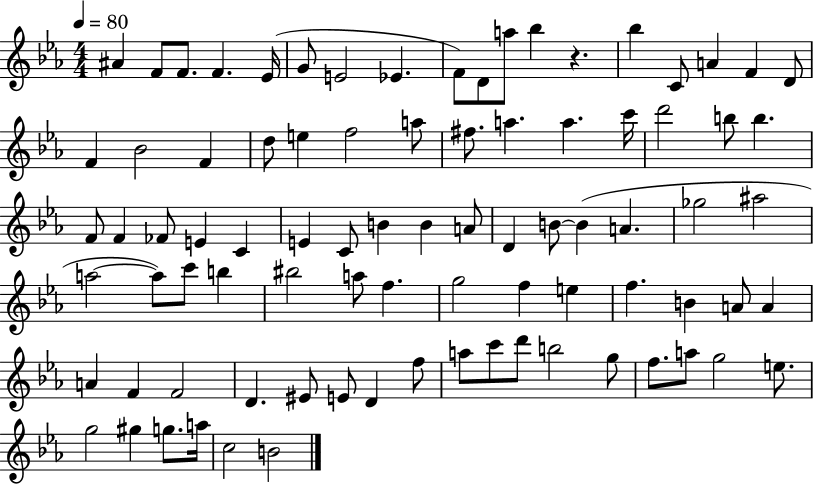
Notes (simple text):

A#4/q F4/e F4/e. F4/q. Eb4/s G4/e E4/h Eb4/q. F4/e D4/e A5/e Bb5/q R/q. Bb5/q C4/e A4/q F4/q D4/e F4/q Bb4/h F4/q D5/e E5/q F5/h A5/e F#5/e. A5/q. A5/q. C6/s D6/h B5/e B5/q. F4/e F4/q Fb4/e E4/q C4/q E4/q C4/e B4/q B4/q A4/e D4/q B4/e B4/q A4/q. Gb5/h A#5/h A5/h A5/e C6/e B5/q B#5/h A5/e F5/q. G5/h F5/q E5/q F5/q. B4/q A4/e A4/q A4/q F4/q F4/h D4/q. E#4/e E4/e D4/q F5/e A5/e C6/e D6/e B5/h G5/e F5/e. A5/e G5/h E5/e. G5/h G#5/q G5/e. A5/s C5/h B4/h